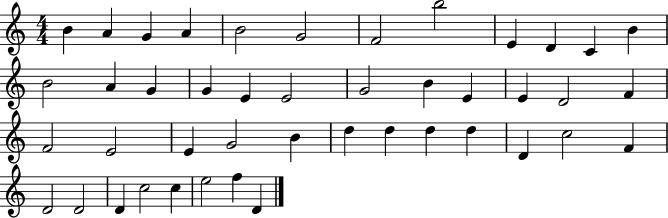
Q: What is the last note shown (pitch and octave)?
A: D4